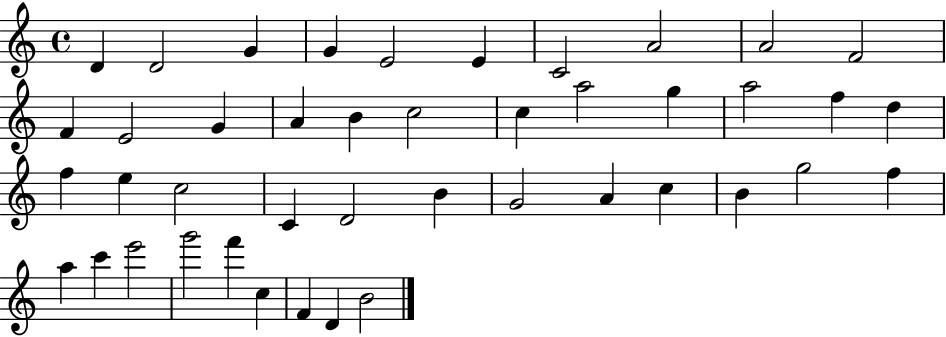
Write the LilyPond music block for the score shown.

{
  \clef treble
  \time 4/4
  \defaultTimeSignature
  \key c \major
  d'4 d'2 g'4 | g'4 e'2 e'4 | c'2 a'2 | a'2 f'2 | \break f'4 e'2 g'4 | a'4 b'4 c''2 | c''4 a''2 g''4 | a''2 f''4 d''4 | \break f''4 e''4 c''2 | c'4 d'2 b'4 | g'2 a'4 c''4 | b'4 g''2 f''4 | \break a''4 c'''4 e'''2 | g'''2 f'''4 c''4 | f'4 d'4 b'2 | \bar "|."
}